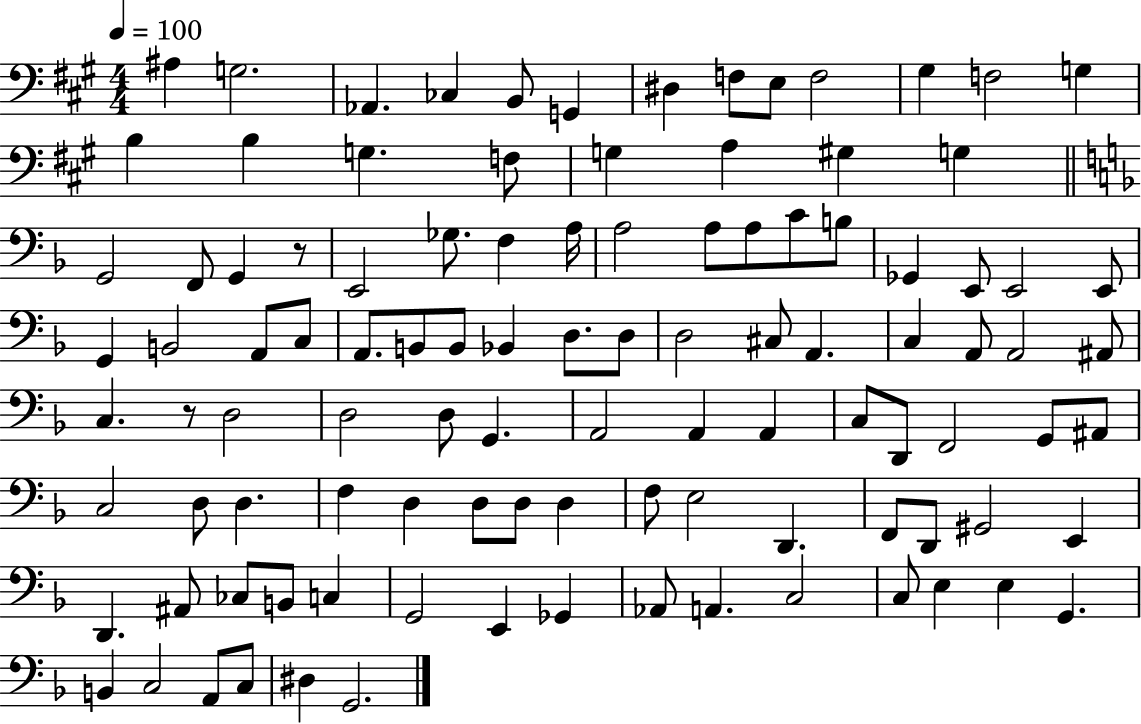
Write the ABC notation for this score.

X:1
T:
M:4/4
L:1/8
Q:1/4=100
K:A clef=bass
^A,2 =G,6 | _A,,3 _C,2 B,, =G,,2 | ^D,2 =F, E, =F,4 | G,2 =F,4 =G,2 |
B,2 B,2 =G,3 =F, | =G,2 A,2 ^G,2 =G,2 ||
K:F clef=bass
G,,4 F,, G,,2 z | E,,4 _G,3/2 F,2 A,/2 | A,4 A, A, C =B, | _G,,2 E,, E,,4 E,, |
G,,2 =B,,4 A,, C, | A,,3/2 =B,, =B,, _B,,2 D,3/2 D, | D,4 ^C, A,,3 | C,2 A,, A,,4 ^A,, |
C,3 z D,4 | D,4 D, G,,3 | A,,4 A,,2 A,,2 | C, D,, F,,4 G,, ^A,, |
C,4 D, D,3 | F,2 D,2 D, D, D,2 | F, E,4 D,,3 | F,, D,, ^G,,4 E,,2 |
D,,3 ^A,, _C, =B,, =C,2 | G,,4 E,,2 _G,,2 | _A,, =A,,3 C,4 | C, E,2 E,2 G,,3 |
=B,,2 C,4 A,, C, | ^D,2 G,,6 |]